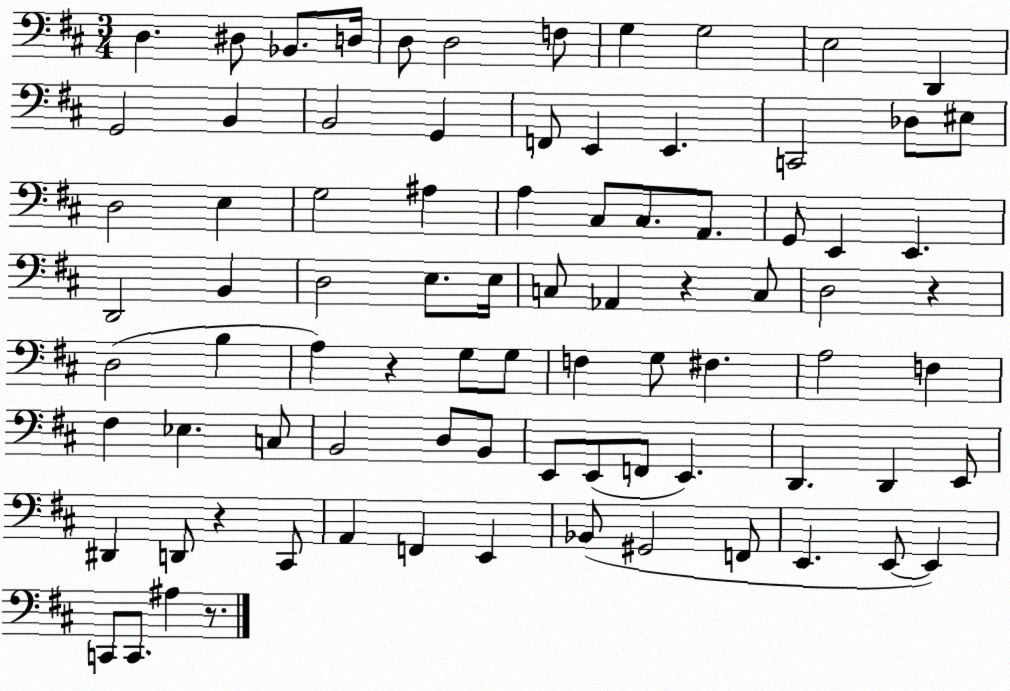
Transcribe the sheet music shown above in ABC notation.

X:1
T:
M:3/4
L:1/8
K:D clef=bass
D,3 ^D, _B,,3/2 =D,/2 | D, D,4 =F, | G,2 G,4 | E,4 D,,2 |
G,,4 B,,2 | B,,4 G,,2 | =F,, E,,2 E,,3 | =C,,4 _D, ^E, |
D,4 E,2 | G,4 ^A,2 | A,2 C, C,3/2 A,,3/2 | G,, E,,2 E,,3 |
D,,4 B,,2 | D,4 E,3/2 E,/2 | =C, _A,,2 z2 =C, | D,4 z2 |
(D,4 B,2 | A,2) z2 G, G, | =F,2 G, ^F,3 | A,4 =F,2 |
F,2 _E,3 =C, | B,,4 D, B,, | E,, (E,, =F,, E,,3) | D,,3 D,,2 E,, |
^D,,2 =D,, z2 C,, | A,,2 =F,,2 E,,2 | (_B,, ^G,,4 =F,, | E,,3 E,,- E,,2) |
=C,, =C,,3/2 ^A,2 z3/2 |]